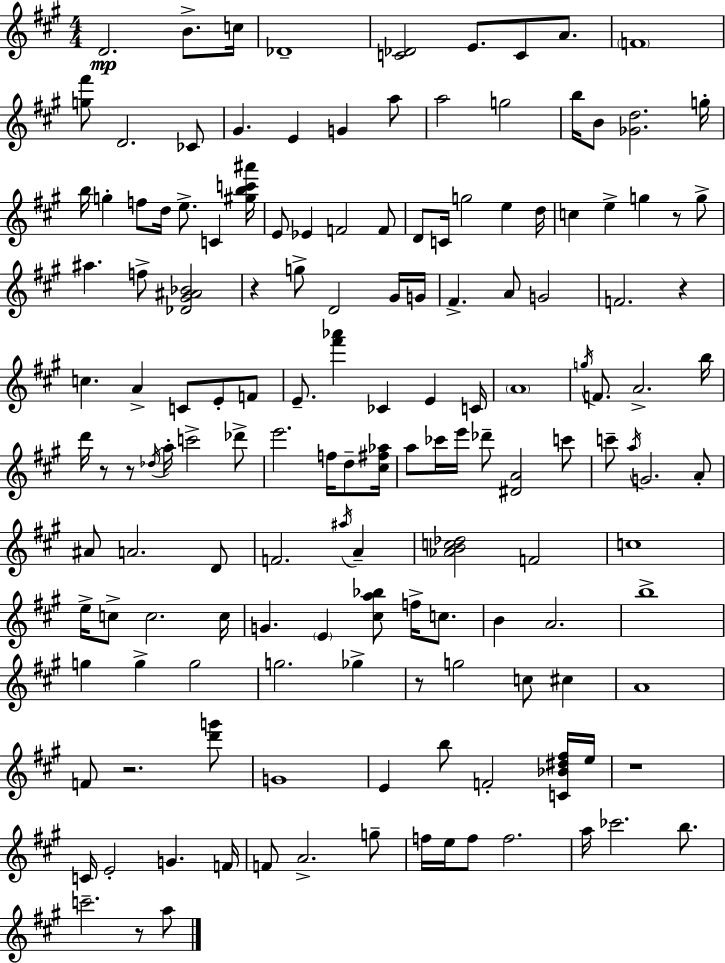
X:1
T:
M:4/4
L:1/8
K:A
!mp!D6 !accent!B3/2 =c/2 | !tenuto!_D8 | [=C_D]4 E3/2 =C A3/2 | =F8 |
[=gf'] D6 _C | G3 E2 =G2 a | a4 =g4 | b/2 B [_Gd]6 .=g/2 |
b/2 .=g2 =f d/2 !accent!e3/2 =C2 [^gb=c'^a']/2 | E _E2 =F4 =F | D =C/2 =g4 e2 d/2 | =c2 !accent!e2 =g2 z !accent!=g |
^a3 !accent!=f [_DG^A_B]4 | z2 !accent!=g D4 ^G/2 =G/2 | !accent!F3 A =G4 | =F6 z2 |
=c3 !accent!A2 =C .E =F | !tenuto!E3/2 [f'_a']2 _C2 E2 =C/2 | A8 | {/=g/2} =F3/2 !accent!A6 b/2 |
d'/2 z z {/_d/2} .a/2 !accent!=c'4 !accent!_d' | e'6 =f/2 !tenuto!d [c^f_a]/2 | a _c'/2 e'/2 !tenuto!_d' [^DA]4 =c' | !tenuto!=c' {/a/2} =G6 .A |
^A =A6 D | =F6 {/^a/2} !tenuto!=A2 | [_AB=c_d]4 =F4 | =c8 |
!accent!e/2 !accent!=c =c6 =c/2 | =G3 E2 [ca_b] !accent!=f/2 =c3/2 | B2 A6 | !accent!b8 |
=g2 !accent!=g2 =g4 | =g6 !accent!_g2 | z =g4 =c ^c2 | A8 |
=F z6 [d'=g'] | =G8 | E2 b .=F4 [=C_B^d^f]/2 e/2 | z8 |
=C/2 .E4 =G3 =F/2 | =F !accent!A6 !tenuto!=g | =f/2 e/2 =f =f6 | a/2 _c'6 b3/2 |
!tenuto!=c'6 z a |]